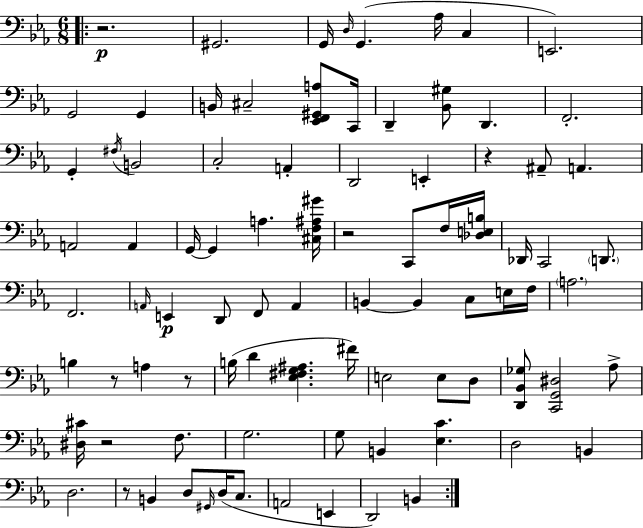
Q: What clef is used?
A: bass